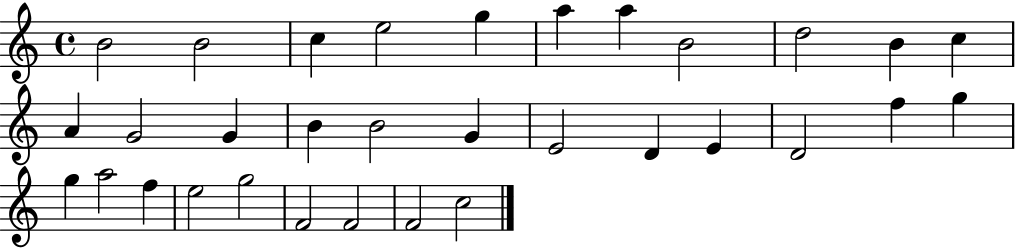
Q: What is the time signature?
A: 4/4